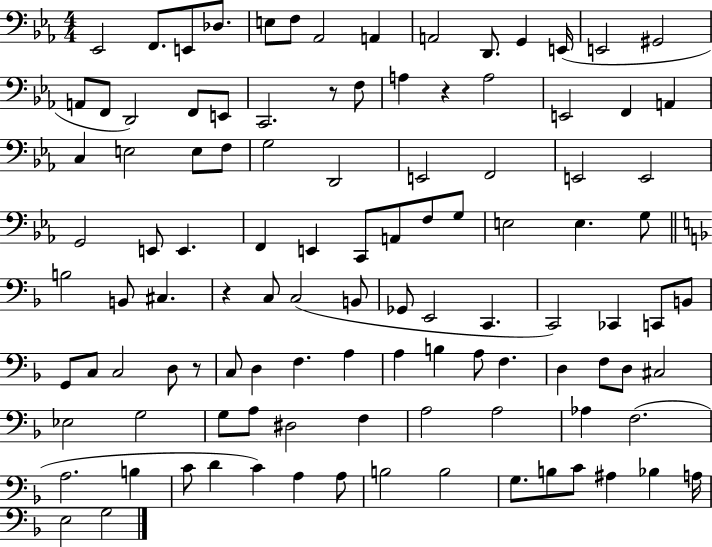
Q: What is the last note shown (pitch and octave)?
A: G3